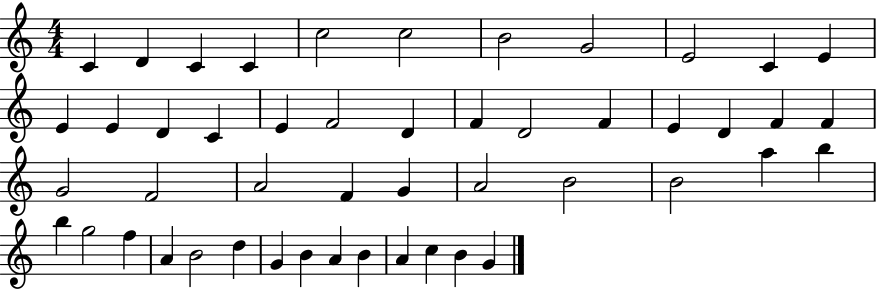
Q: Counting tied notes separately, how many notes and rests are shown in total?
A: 49